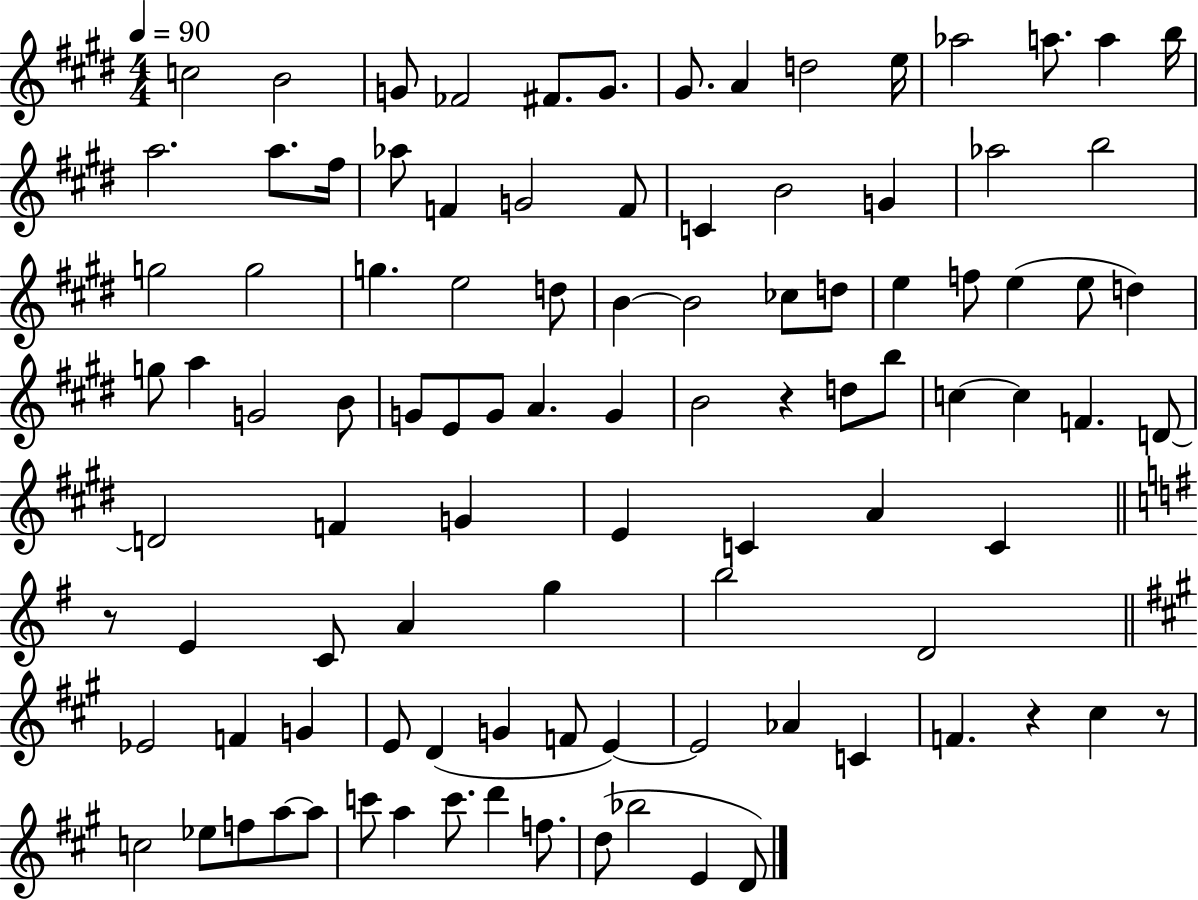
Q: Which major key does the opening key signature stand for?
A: E major